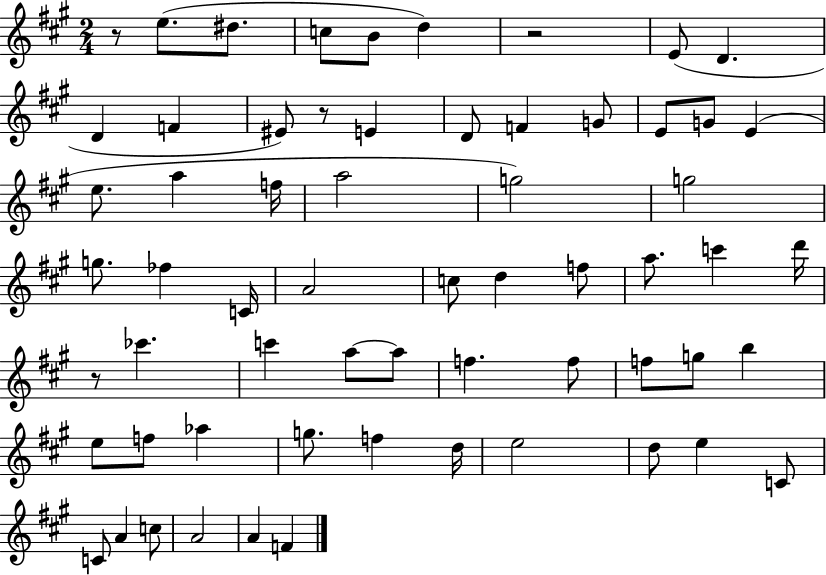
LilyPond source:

{
  \clef treble
  \numericTimeSignature
  \time 2/4
  \key a \major
  r8 e''8.( dis''8. | c''8 b'8 d''4) | r2 | e'8( d'4. | \break d'4 f'4 | eis'8) r8 e'4 | d'8 f'4 g'8 | e'8 g'8 e'4( | \break e''8. a''4 f''16 | a''2 | g''2) | g''2 | \break g''8. fes''4 c'16 | a'2 | c''8 d''4 f''8 | a''8. c'''4 d'''16 | \break r8 ces'''4. | c'''4 a''8~ a''8 | f''4. f''8 | f''8 g''8 b''4 | \break e''8 f''8 aes''4 | g''8. f''4 d''16 | e''2 | d''8 e''4 c'8 | \break c'8 a'4 c''8 | a'2 | a'4 f'4 | \bar "|."
}